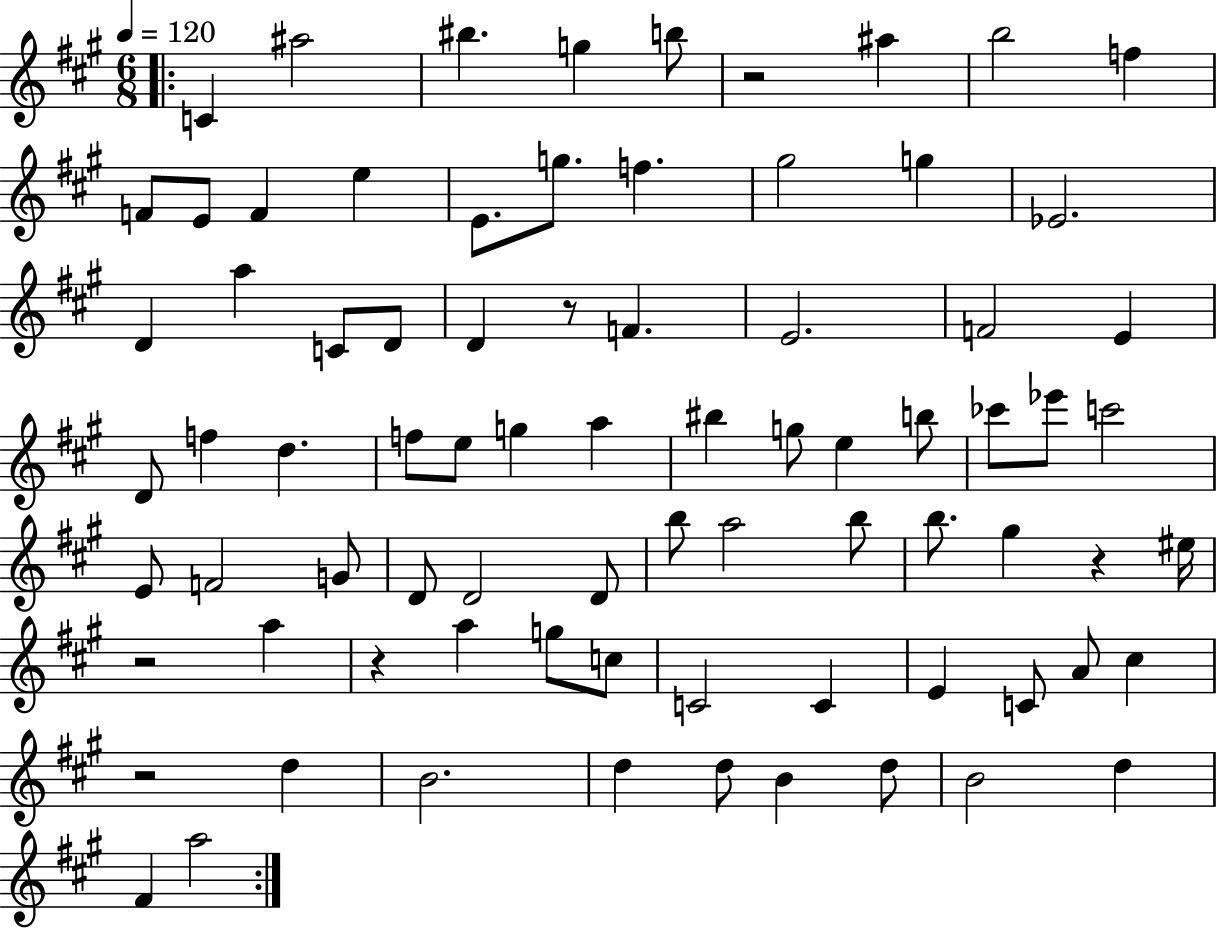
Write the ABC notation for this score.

X:1
T:
M:6/8
L:1/8
Q:1/4=120
K:A
|: =C2 ^a4 | ^b3 =g2 =b | z4 ^a2 | b4 =f2 |
=F E =F2 e2 | E3/2 =g3/2 =f3 | g4 =g2 | _E6 |
D2 a2 =C D | D2 z =F3 | E6 | =F4 E2 |
D =f2 d3 | =f e =g2 a2 | ^b2 =g e2 =b | _c' _e' =c'4 |
E =F4 =G | D D4 D | b a4 b | b3/2 g2 z2 ^e/2 |
z4 a2 | z2 a2 =g =c | =C4 =C2 | E2 =C A ^c2 |
z4 d2 | B6 | d2 d B2 d | B4 d2 |
F2 a4 :|